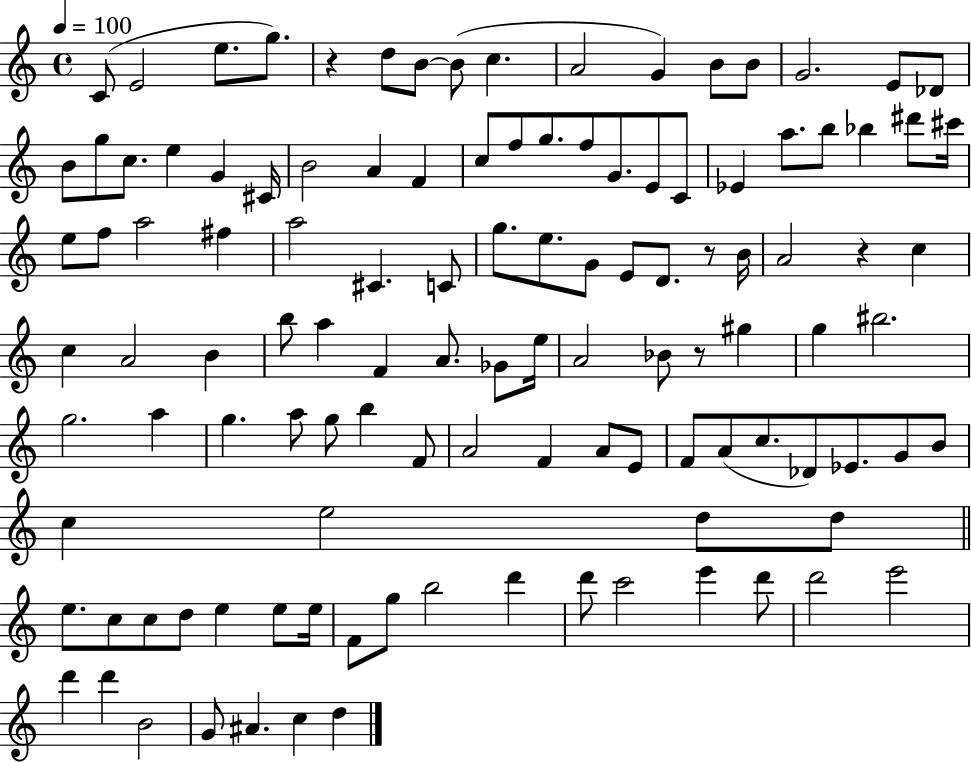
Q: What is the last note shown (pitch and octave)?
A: D5